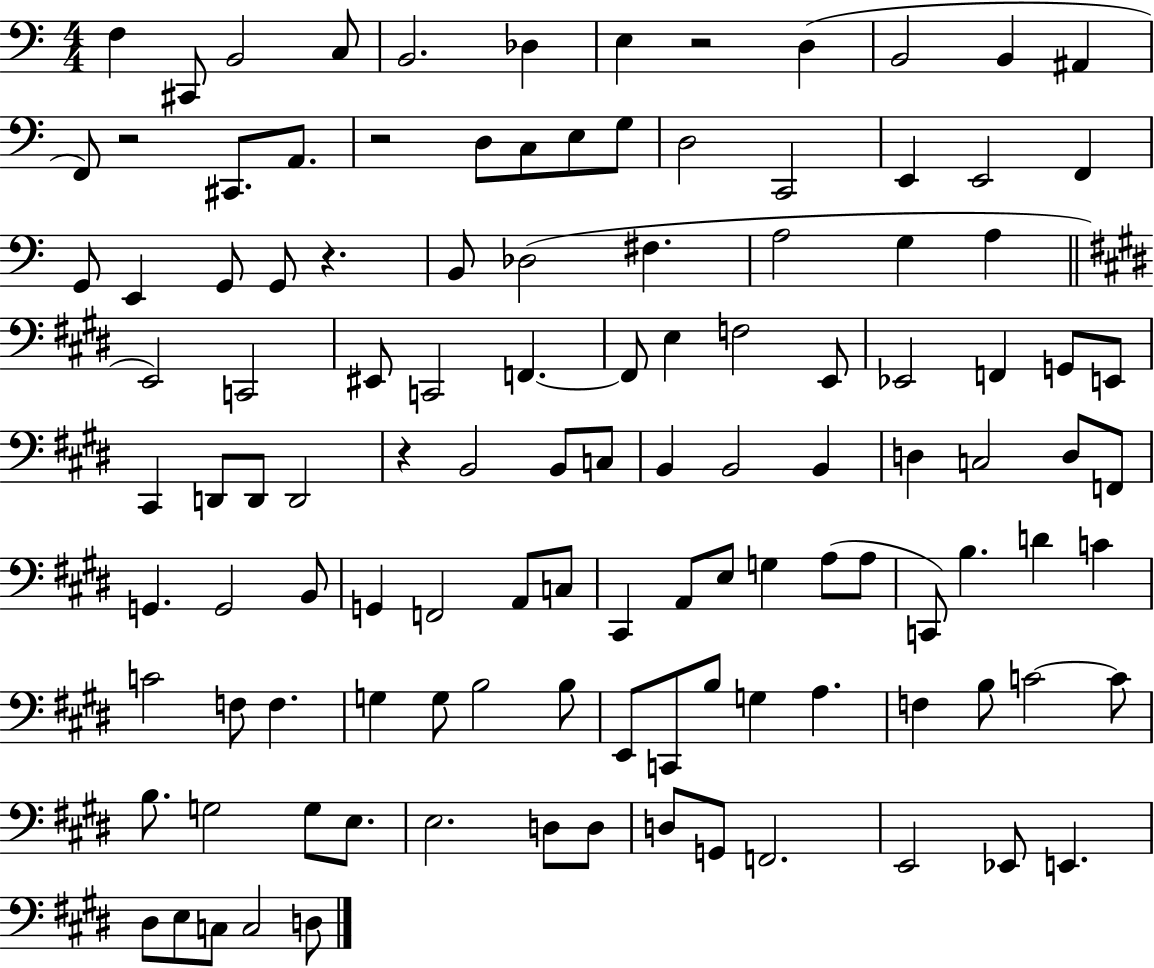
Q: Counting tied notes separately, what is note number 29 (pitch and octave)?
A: Db3